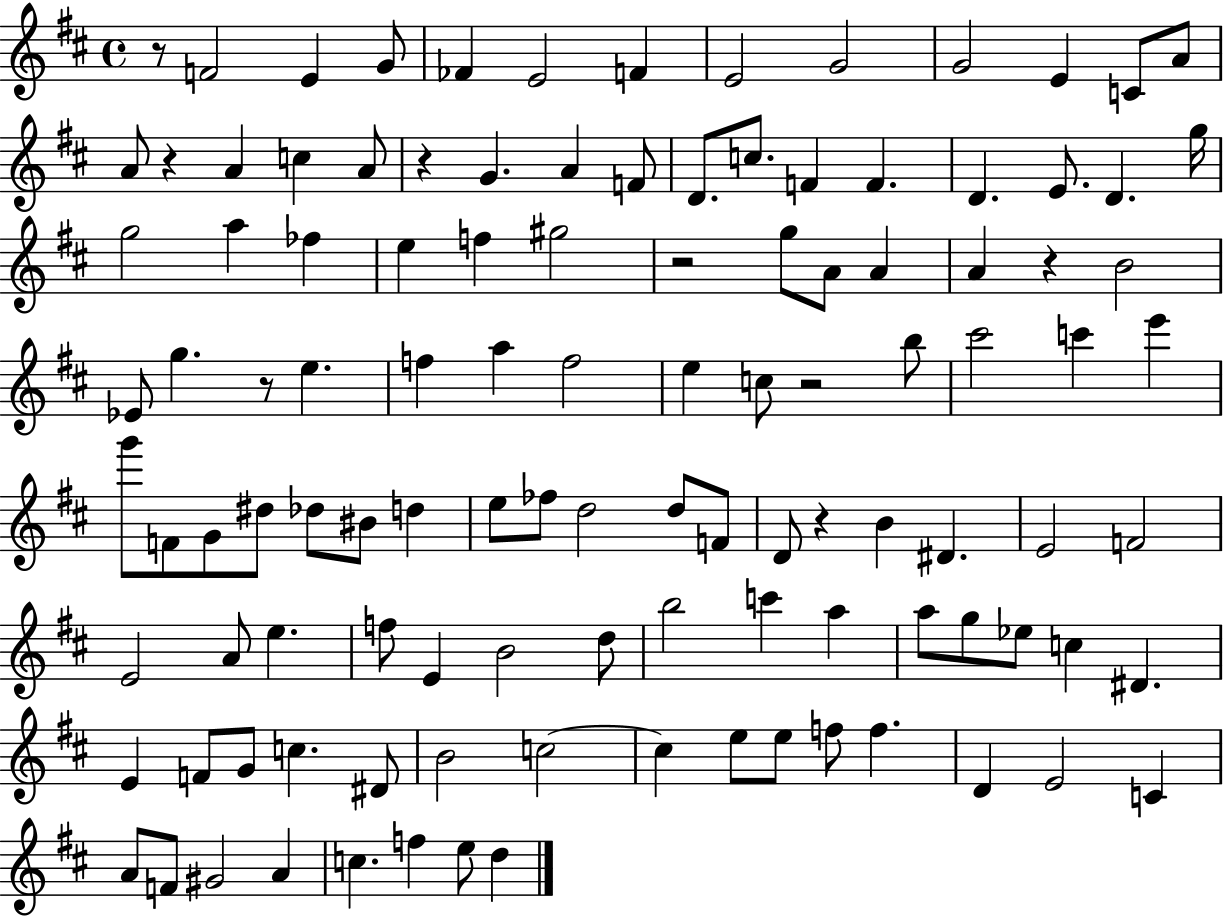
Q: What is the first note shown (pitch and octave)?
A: F4